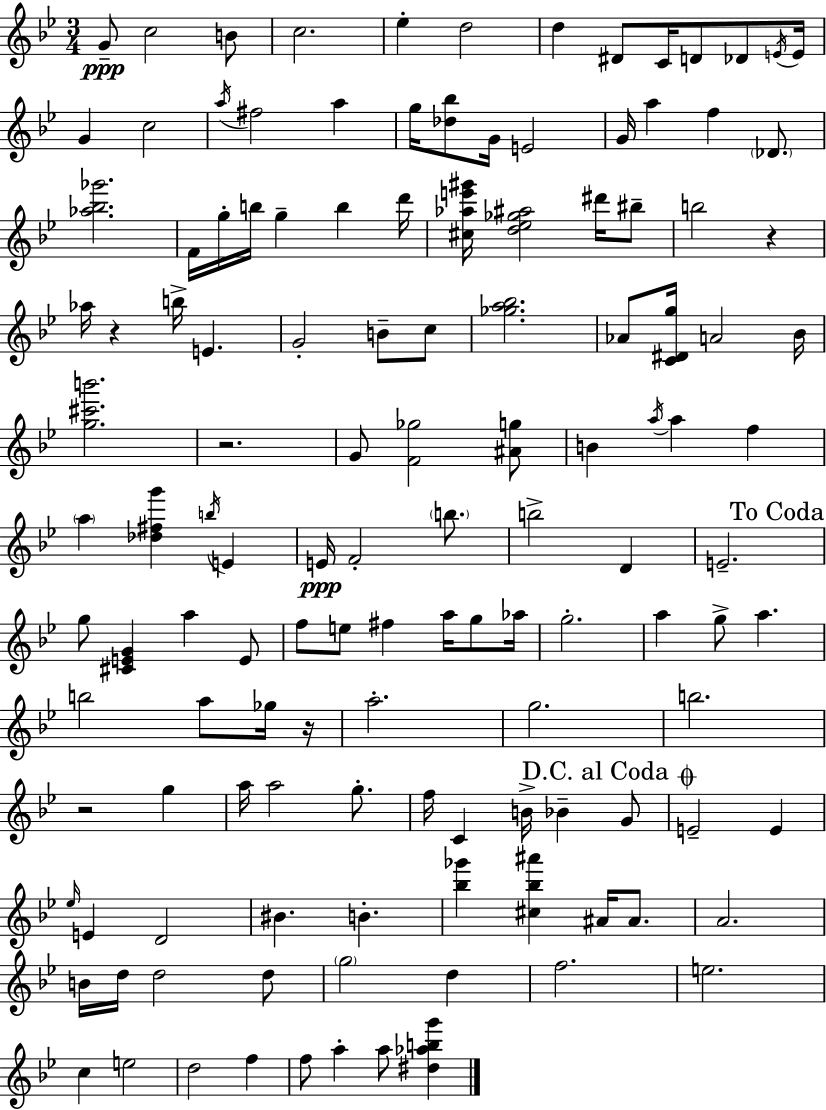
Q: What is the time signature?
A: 3/4